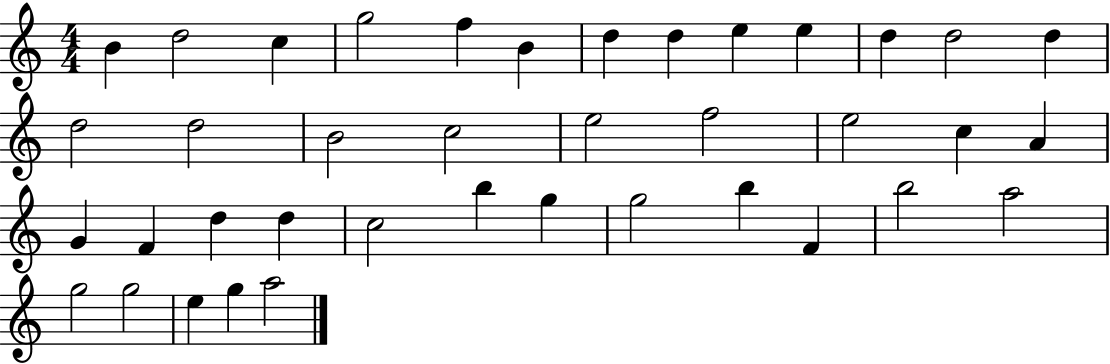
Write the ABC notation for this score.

X:1
T:
M:4/4
L:1/8
K:C
B2 d4 c2 | g4 f2 B2 | d2 d2 e2 e2 | d2 d4 d2 |
d4 d4 | B4 c4 | e4 f4 | e4 c2 A2 |
G2 F2 d2 d2 | c4 b2 g2 | g4 b2 F2 | b4 a4 |
g4 g4 | e2 g2 a4 |]